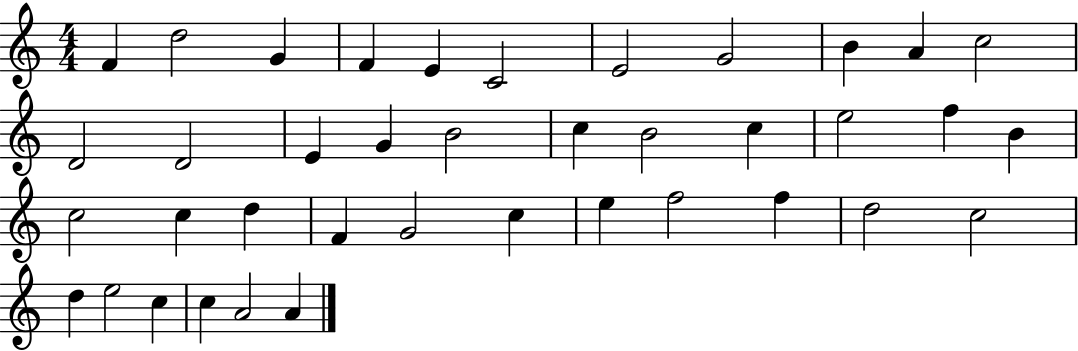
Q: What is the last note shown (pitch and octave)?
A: A4